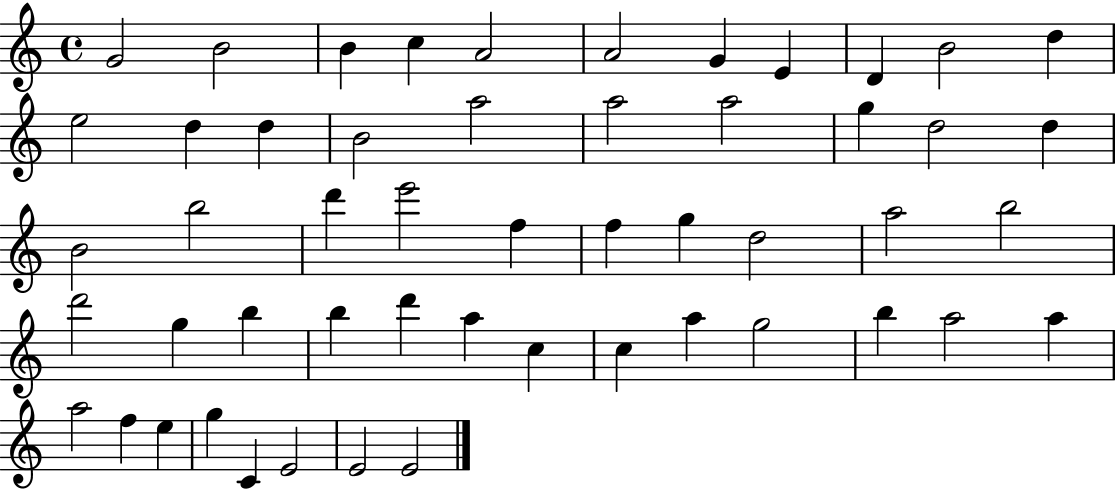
{
  \clef treble
  \time 4/4
  \defaultTimeSignature
  \key c \major
  g'2 b'2 | b'4 c''4 a'2 | a'2 g'4 e'4 | d'4 b'2 d''4 | \break e''2 d''4 d''4 | b'2 a''2 | a''2 a''2 | g''4 d''2 d''4 | \break b'2 b''2 | d'''4 e'''2 f''4 | f''4 g''4 d''2 | a''2 b''2 | \break d'''2 g''4 b''4 | b''4 d'''4 a''4 c''4 | c''4 a''4 g''2 | b''4 a''2 a''4 | \break a''2 f''4 e''4 | g''4 c'4 e'2 | e'2 e'2 | \bar "|."
}